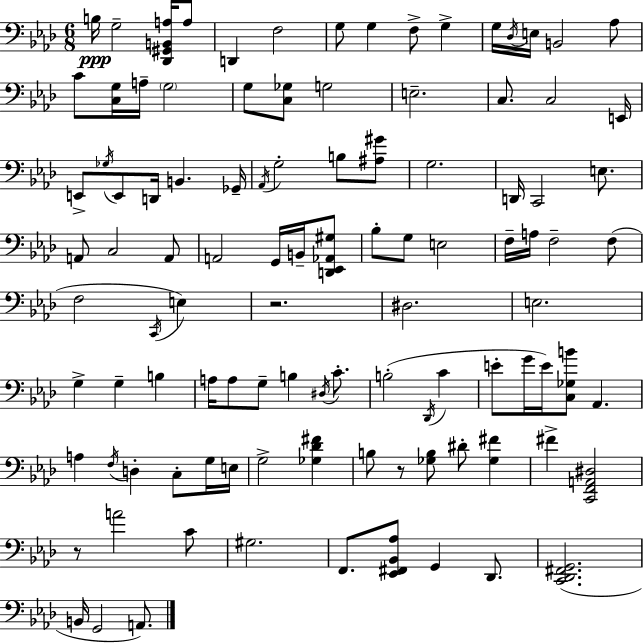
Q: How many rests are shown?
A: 3